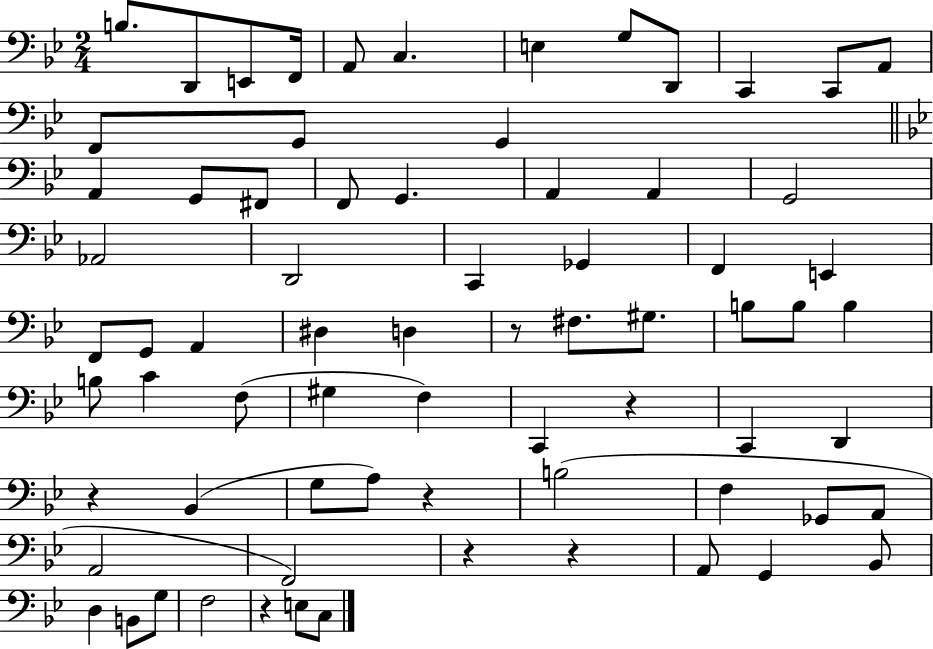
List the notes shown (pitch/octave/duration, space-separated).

B3/e. D2/e E2/e F2/s A2/e C3/q. E3/q G3/e D2/e C2/q C2/e A2/e F2/e G2/e G2/q A2/q G2/e F#2/e F2/e G2/q. A2/q A2/q G2/h Ab2/h D2/h C2/q Gb2/q F2/q E2/q F2/e G2/e A2/q D#3/q D3/q R/e F#3/e. G#3/e. B3/e B3/e B3/q B3/e C4/q F3/e G#3/q F3/q C2/q R/q C2/q D2/q R/q Bb2/q G3/e A3/e R/q B3/h F3/q Gb2/e A2/e A2/h F2/h R/q R/q A2/e G2/q Bb2/e D3/q B2/e G3/e F3/h R/q E3/e C3/e